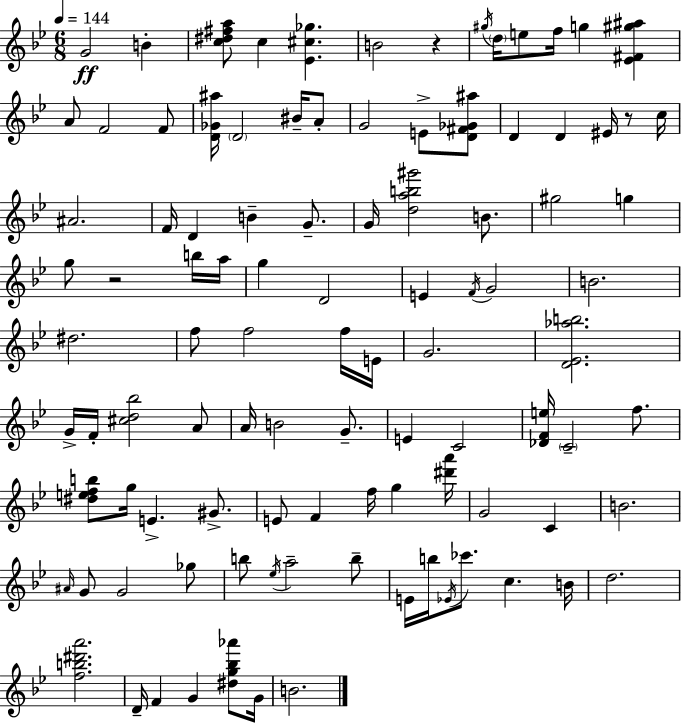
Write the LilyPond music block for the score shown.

{
  \clef treble
  \numericTimeSignature
  \time 6/8
  \key g \minor
  \tempo 4 = 144
  g'2\ff b'4-. | <c'' dis'' fis'' a''>8 c''4 <ees' cis'' ges''>4. | b'2 r4 | \acciaccatura { gis''16 } \parenthesize d''16 e''8 f''16 g''4 <ees' fis' gis'' ais''>4 | \break a'8 f'2 f'8 | <d' ges' ais''>16 \parenthesize d'2 bis'16-- a'8-. | g'2 e'8-> <d' fis' ges' ais''>8 | d'4 d'4 eis'16 r8 c''16 | \break ais'2. | f'16 d'4 b'4-- g'8.-- | g'16 <d'' a'' b'' gis'''>2 b'8. | gis''2 g''4 | \break g''8 r2 b''16 a''16 | g''4 d'2 | e'4 \acciaccatura { f'16 } g'2 | b'2. | \break dis''2. | f''8 f''2 f''16 e'16 | g'2. | <d' ees' aes'' b''>2. | \break g'16-> f'16-. <cis'' d'' bes''>2 a'8 | a'16 b'2 g'8.-- | e'4 c'2 | <des' f' e''>16 \parenthesize c'2-- f''8. | \break <dis'' e'' f'' b''>8 g''16 e'4.-> gis'8.-> | e'8 f'4 f''16 g''4 <dis''' a'''>16 | g'2 c'4 | b'2. | \break \grace { ais'16 } g'8 g'2 ges''8 | b''8 \acciaccatura { ees''16 } a''2-- b''8-- | e'16 b''16 \acciaccatura { ees'16 } ces'''8. c''4. b'16 | d''2. | \break <f'' b'' dis''' a'''>2. | d'16-- f'4 g'4 <dis'' g'' bes'' aes'''>8 g'16 | b'2. | \bar "|."
}